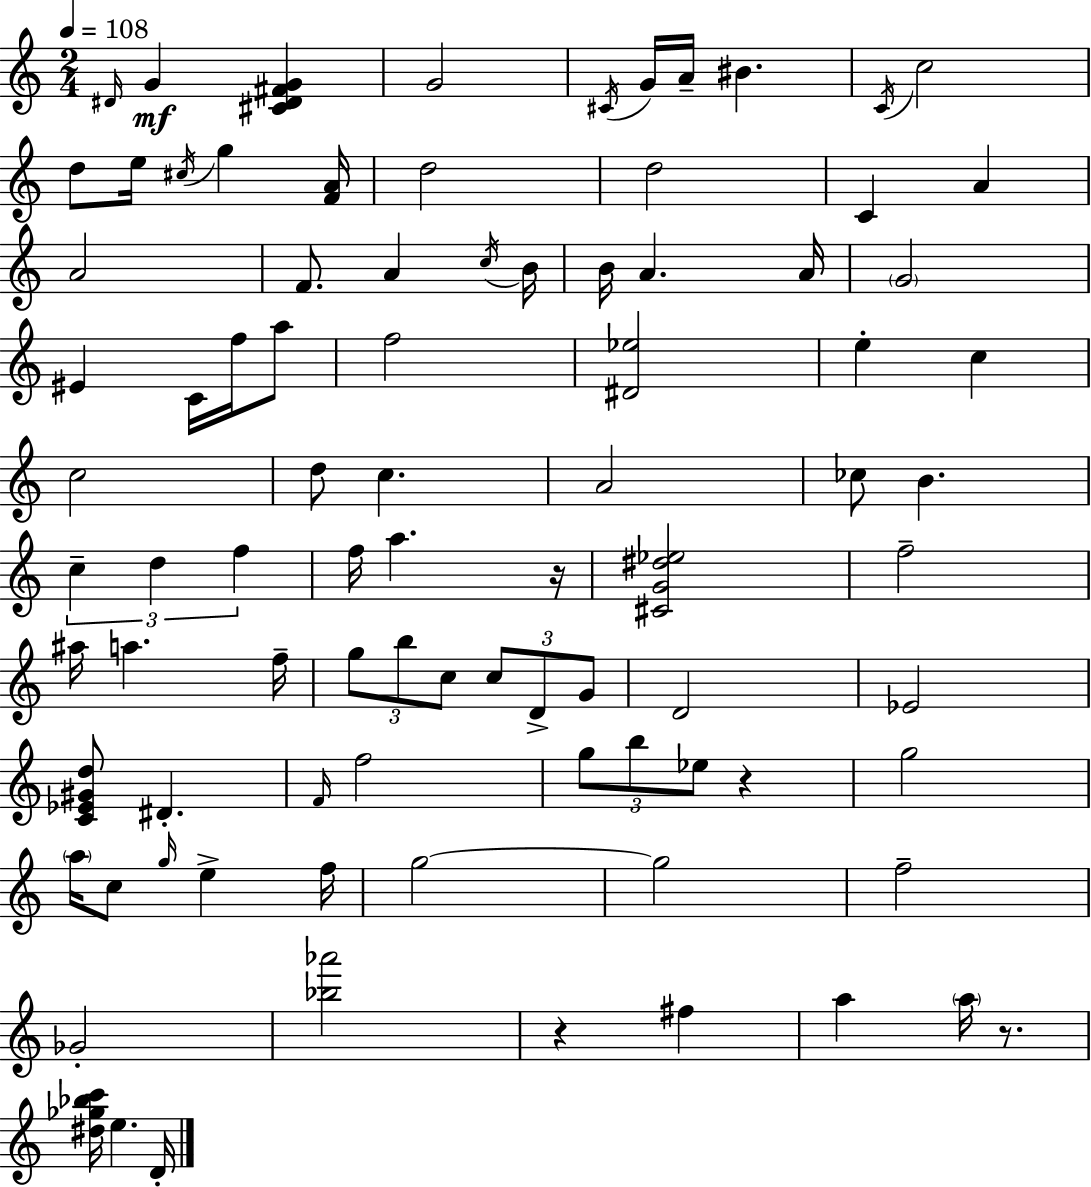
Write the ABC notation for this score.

X:1
T:
M:2/4
L:1/8
Q:1/4=108
K:Am
{^D/2} !mf!G2 [^C^D^FG]2 | G4 | {/^C/2} G/2 !tenuto!A/2 ^B3 | {/C/2} c4 |
d e/2 {/^c/2} g2 [FA]/2 | d4 | d4 | C2 A2 |
A4 | F3/2 A2 {/c/2} B/2 | B/2 A3 A/2 | G4 |
^E2 C/2 f/2 a | f4 | [^D_e]4 | .e2 c2 |
c4 | d c3 | A4 | _c B3 |
(3!tenuto!c2 d2 f2 | f/2 a3 z/2 | [^CG^d_e]4 | !tenuto!f4 |
^a/2 =a3 !tenuto!f/2 | (3g b c (3c !accent!D G | D4 | _E4 |
[C_E^Gd] .^D3 | {F/2} f4 | (3g b _e z2 | g4 |
a/2 c {g/2} !accent!e2 f/2 | g4- | g4 | !tenuto!f4 |
._G4 | [_b_a']4 | z2 ^f2 | a2 a/2 z3/2 |
[^d_g_bc']/2 e3 .=D/2 |]